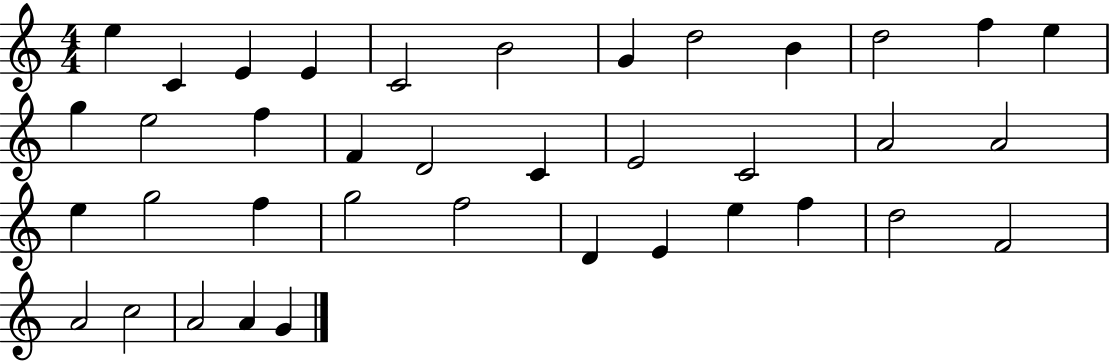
{
  \clef treble
  \numericTimeSignature
  \time 4/4
  \key c \major
  e''4 c'4 e'4 e'4 | c'2 b'2 | g'4 d''2 b'4 | d''2 f''4 e''4 | \break g''4 e''2 f''4 | f'4 d'2 c'4 | e'2 c'2 | a'2 a'2 | \break e''4 g''2 f''4 | g''2 f''2 | d'4 e'4 e''4 f''4 | d''2 f'2 | \break a'2 c''2 | a'2 a'4 g'4 | \bar "|."
}